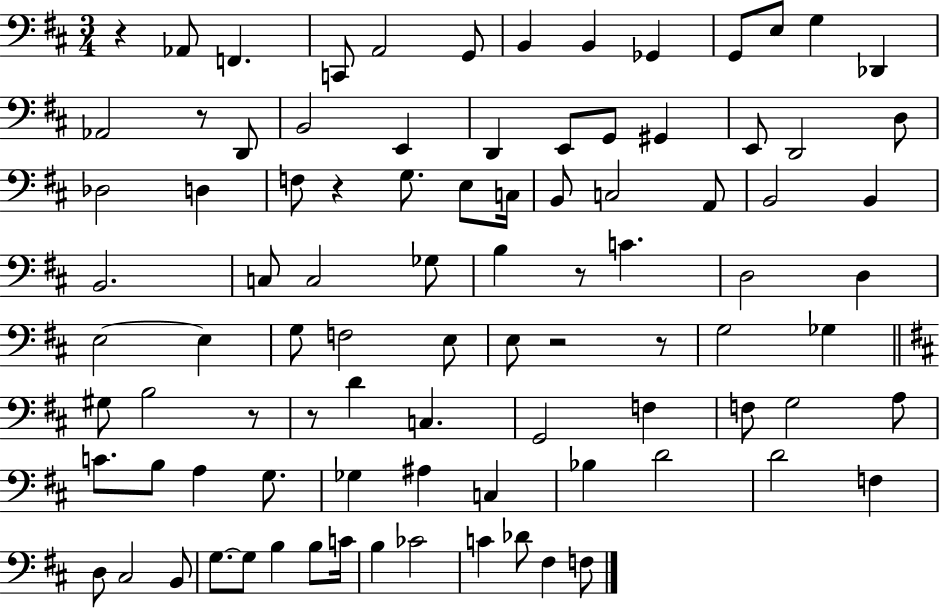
R/q Ab2/e F2/q. C2/e A2/h G2/e B2/q B2/q Gb2/q G2/e E3/e G3/q Db2/q Ab2/h R/e D2/e B2/h E2/q D2/q E2/e G2/e G#2/q E2/e D2/h D3/e Db3/h D3/q F3/e R/q G3/e. E3/e C3/s B2/e C3/h A2/e B2/h B2/q B2/h. C3/e C3/h Gb3/e B3/q R/e C4/q. D3/h D3/q E3/h E3/q G3/e F3/h E3/e E3/e R/h R/e G3/h Gb3/q G#3/e B3/h R/e R/e D4/q C3/q. G2/h F3/q F3/e G3/h A3/e C4/e. B3/e A3/q G3/e. Gb3/q A#3/q C3/q Bb3/q D4/h D4/h F3/q D3/e C#3/h B2/e G3/e. G3/e B3/q B3/e C4/s B3/q Cb4/h C4/q Db4/e F#3/q F3/e